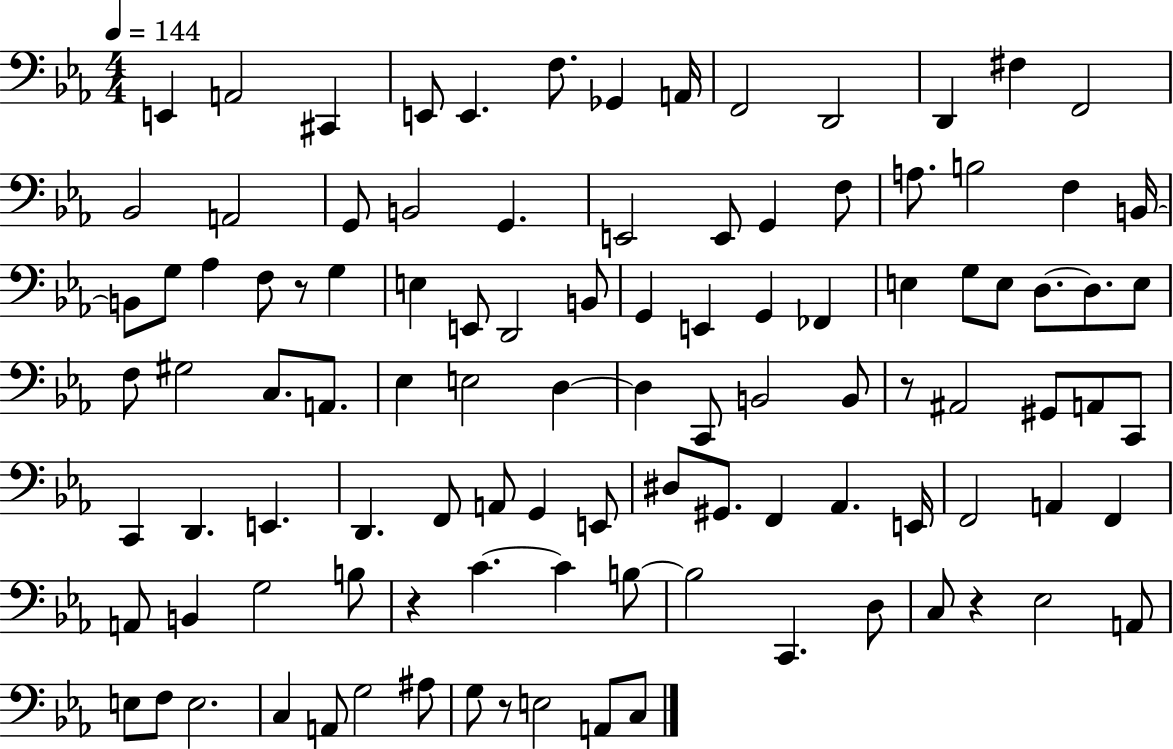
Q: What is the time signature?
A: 4/4